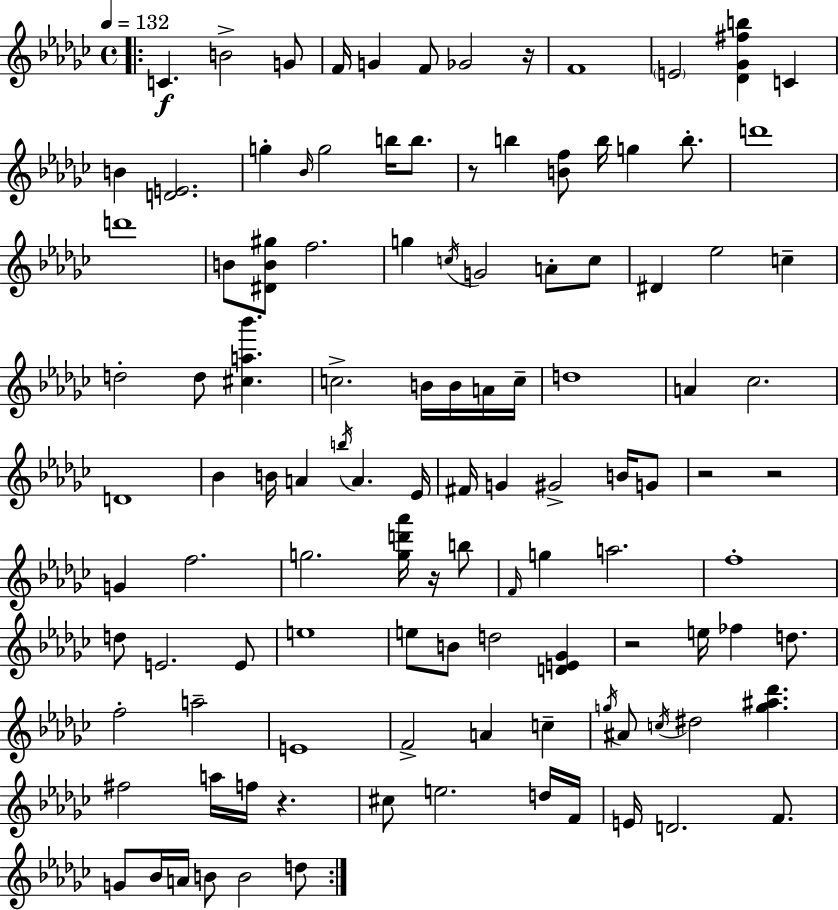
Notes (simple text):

C4/q. B4/h G4/e F4/s G4/q F4/e Gb4/h R/s F4/w E4/h [Db4,Gb4,F#5,B5]/q C4/q B4/q [D4,E4]/h. G5/q {Bb4/s} G5/h B5/s B5/e. R/e B5/q [B4,F5]/e B5/s G5/q B5/e. D6/w D6/w B4/e [D#4,B4,G#5]/e F5/h. G5/q {C5/s} G4/h A4/e C5/e D#4/q Eb5/h C5/q D5/h D5/e [C#5,A5,Bb6]/q. C5/h. B4/s B4/s A4/s C5/s D5/w A4/q Cb5/h. D4/w Bb4/q B4/s A4/q {B5/s} A4/q. Eb4/s F#4/s G4/q G#4/h B4/s G4/e R/h R/h G4/q F5/h. G5/h. [G5,D6,Ab6]/s R/s B5/e {F4/s} G5/q A5/h. F5/w D5/e E4/h. E4/e E5/w E5/e B4/e D5/h [D4,E4,Gb4]/q R/h E5/s Fb5/q D5/e. F5/h A5/h E4/w F4/h A4/q C5/q {G5/s} A#4/e {C5/s} D#5/h [G5,A#5,Db6]/q. F#5/h A5/s F5/s R/q. C#5/e E5/h. D5/s F4/s E4/s D4/h. F4/e. G4/e Bb4/s A4/s B4/e B4/h D5/e